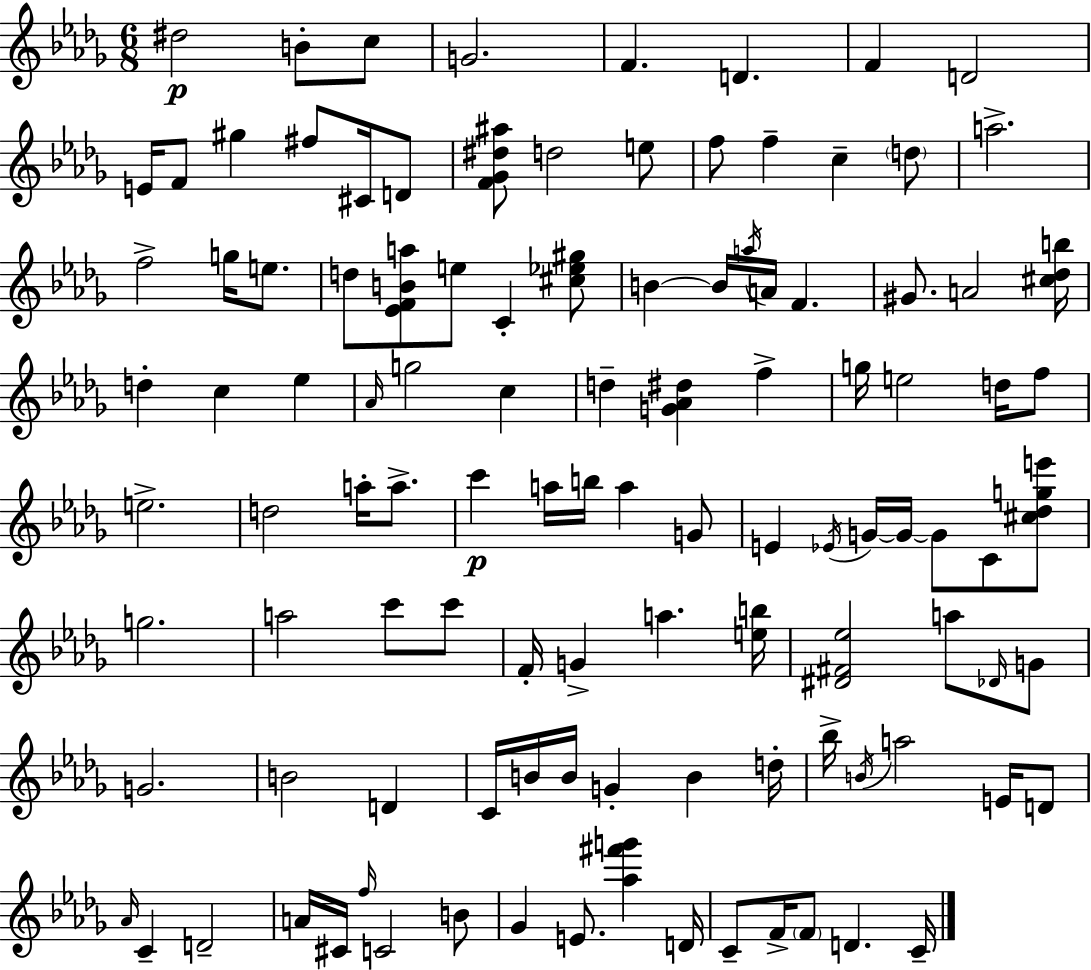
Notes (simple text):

D#5/h B4/e C5/e G4/h. F4/q. D4/q. F4/q D4/h E4/s F4/e G#5/q F#5/e C#4/s D4/e [F4,Gb4,D#5,A#5]/e D5/h E5/e F5/e F5/q C5/q D5/e A5/h. F5/h G5/s E5/e. D5/e [Eb4,F4,B4,A5]/e E5/e C4/q [C#5,Eb5,G#5]/e B4/q B4/s {A5/s} A4/s F4/q. G#4/e. A4/h [C#5,Db5,B5]/s D5/q C5/q Eb5/q {Ab4/s} G5/h C5/q D5/q [G4,Ab4,D#5]/q F5/q G5/s E5/h D5/s F5/e E5/h. D5/h A5/s A5/e. C6/q A5/s B5/s A5/q G4/e E4/q {Eb4/s} G4/s G4/s G4/e C4/e [C#5,Db5,G5,E6]/e G5/h. A5/h C6/e C6/e F4/s G4/q A5/q. [E5,B5]/s [D#4,F#4,Eb5]/h A5/e {Db4/s} G4/e G4/h. B4/h D4/q C4/s B4/s B4/s G4/q B4/q D5/s Bb5/s {B4/s} A5/h E4/s D4/e {Ab4/s} C4/q D4/h A4/s C#4/s {F5/s} C4/h B4/e Gb4/q E4/e. [Ab5,F#6,G6]/q D4/s C4/e F4/s F4/e D4/q. C4/s